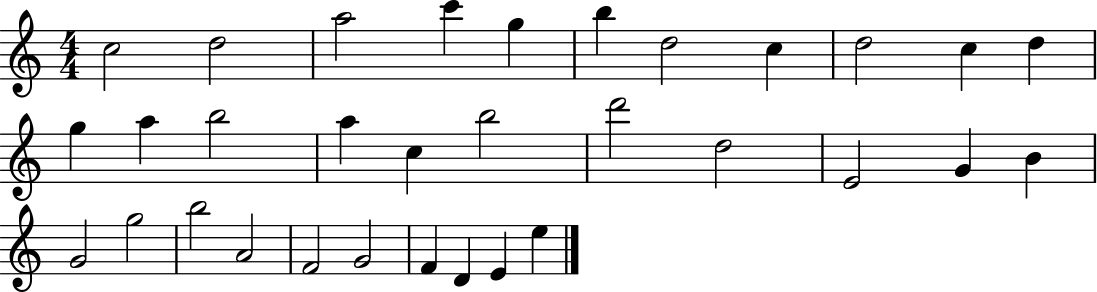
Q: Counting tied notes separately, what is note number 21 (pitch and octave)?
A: G4